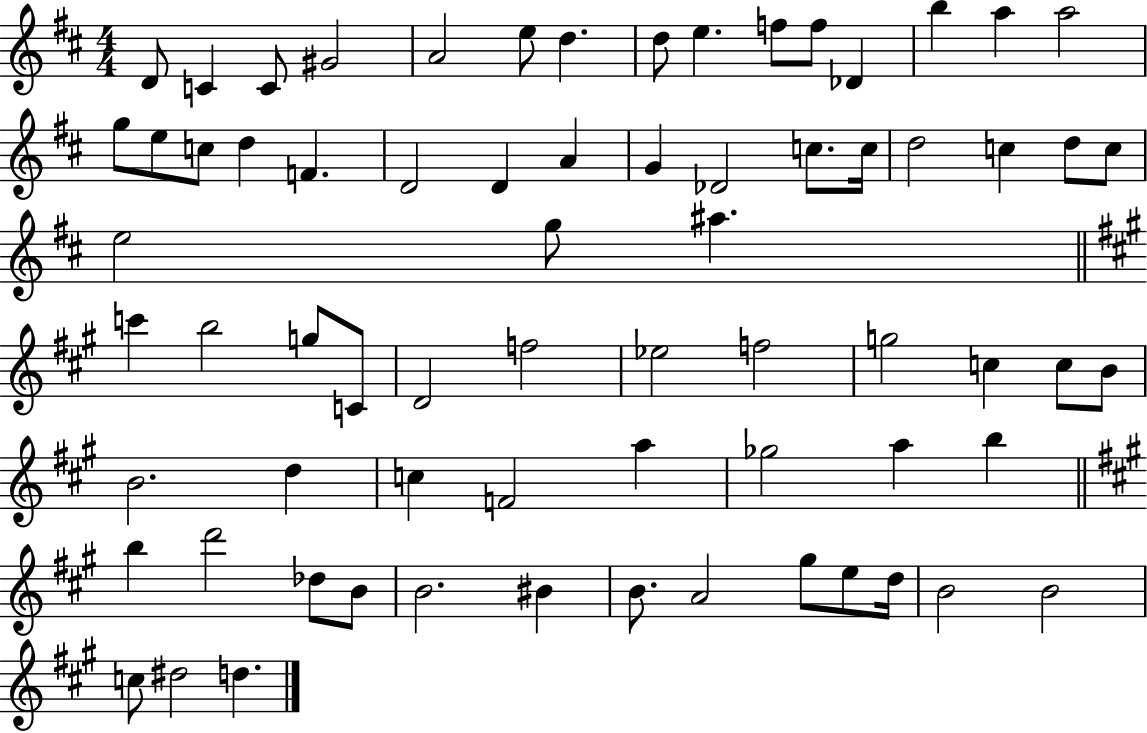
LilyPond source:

{
  \clef treble
  \numericTimeSignature
  \time 4/4
  \key d \major
  d'8 c'4 c'8 gis'2 | a'2 e''8 d''4. | d''8 e''4. f''8 f''8 des'4 | b''4 a''4 a''2 | \break g''8 e''8 c''8 d''4 f'4. | d'2 d'4 a'4 | g'4 des'2 c''8. c''16 | d''2 c''4 d''8 c''8 | \break e''2 g''8 ais''4. | \bar "||" \break \key a \major c'''4 b''2 g''8 c'8 | d'2 f''2 | ees''2 f''2 | g''2 c''4 c''8 b'8 | \break b'2. d''4 | c''4 f'2 a''4 | ges''2 a''4 b''4 | \bar "||" \break \key a \major b''4 d'''2 des''8 b'8 | b'2. bis'4 | b'8. a'2 gis''8 e''8 d''16 | b'2 b'2 | \break c''8 dis''2 d''4. | \bar "|."
}